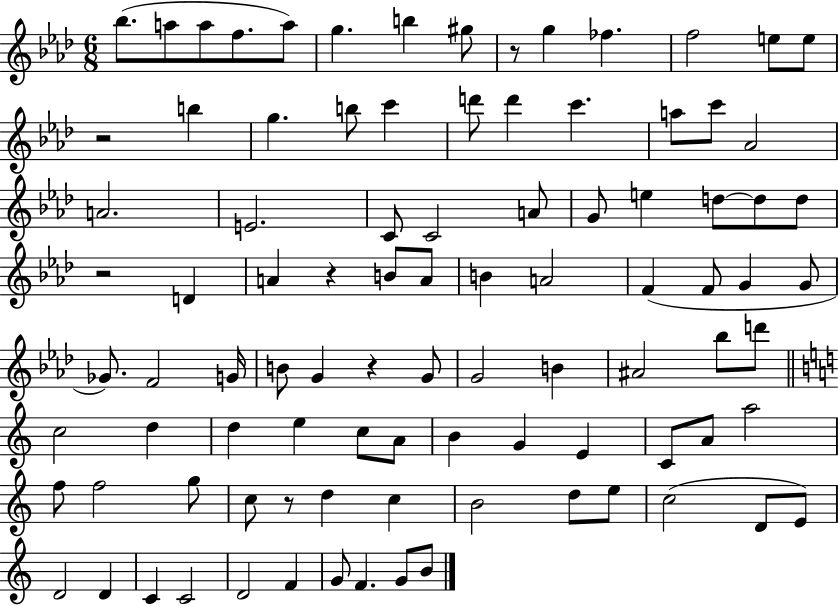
{
  \clef treble
  \numericTimeSignature
  \time 6/8
  \key aes \major
  bes''8.( a''8 a''8 f''8. a''8) | g''4. b''4 gis''8 | r8 g''4 fes''4. | f''2 e''8 e''8 | \break r2 b''4 | g''4. b''8 c'''4 | d'''8 d'''4 c'''4. | a''8 c'''8 aes'2 | \break a'2. | e'2. | c'8 c'2 a'8 | g'8 e''4 d''8~ d''8 d''8 | \break r2 d'4 | a'4 r4 b'8 a'8 | b'4 a'2 | f'4( f'8 g'4 g'8 | \break ges'8.) f'2 g'16 | b'8 g'4 r4 g'8 | g'2 b'4 | ais'2 bes''8 d'''8 | \break \bar "||" \break \key a \minor c''2 d''4 | d''4 e''4 c''8 a'8 | b'4 g'4 e'4 | c'8 a'8 a''2 | \break f''8 f''2 g''8 | c''8 r8 d''4 c''4 | b'2 d''8 e''8 | c''2( d'8 e'8) | \break d'2 d'4 | c'4 c'2 | d'2 f'4 | g'8 f'4. g'8 b'8 | \break \bar "|."
}